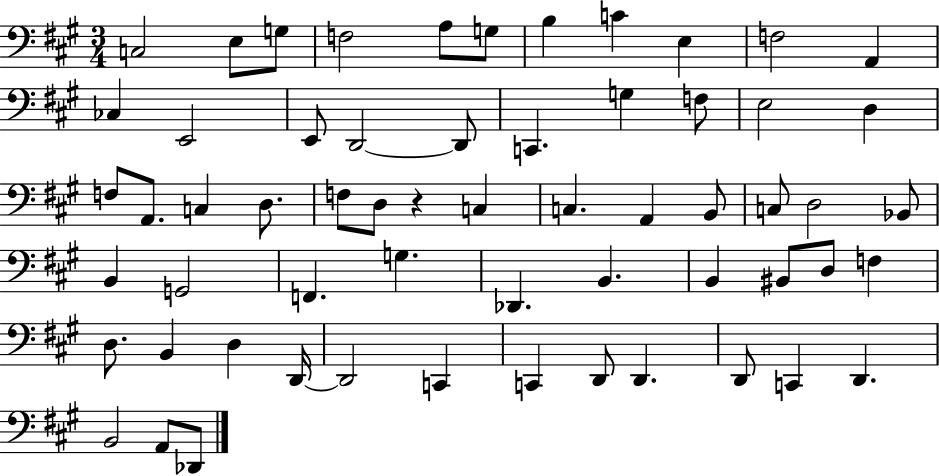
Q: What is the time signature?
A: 3/4